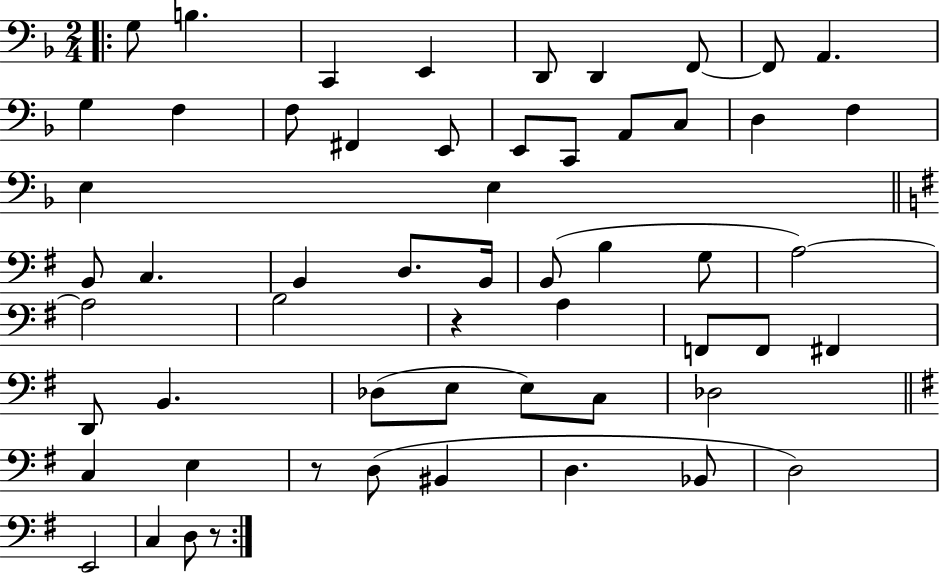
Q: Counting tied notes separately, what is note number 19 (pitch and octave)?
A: D3